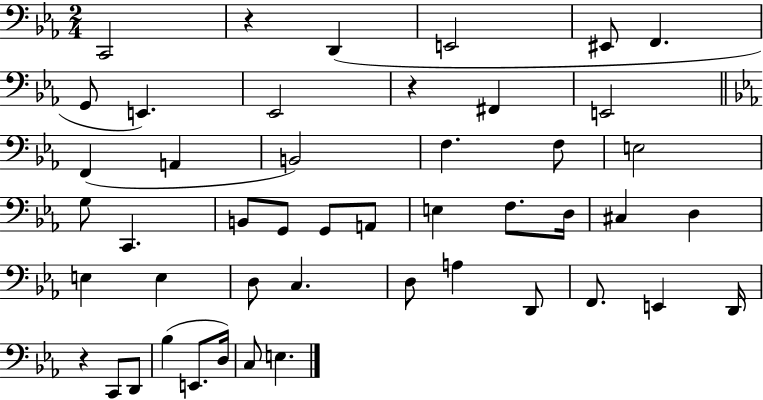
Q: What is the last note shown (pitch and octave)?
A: E3